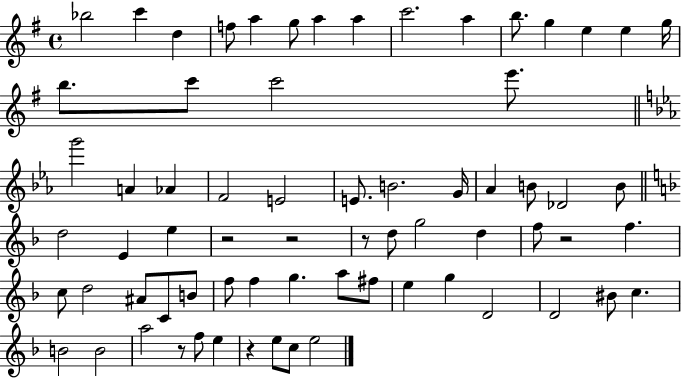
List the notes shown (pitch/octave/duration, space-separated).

Bb5/h C6/q D5/q F5/e A5/q G5/e A5/q A5/q C6/h. A5/q B5/e. G5/q E5/q E5/q G5/s B5/e. C6/e C6/h E6/e. G6/h A4/q Ab4/q F4/h E4/h E4/e. B4/h. G4/s Ab4/q B4/e Db4/h B4/e D5/h E4/q E5/q R/h R/h R/e D5/e G5/h D5/q F5/e R/h F5/q. C5/e D5/h A#4/e C4/e B4/e F5/e F5/q G5/q. A5/e F#5/e E5/q G5/q D4/h D4/h B#4/e C5/q. B4/h B4/h A5/h R/e F5/e E5/q R/q E5/e C5/e E5/h